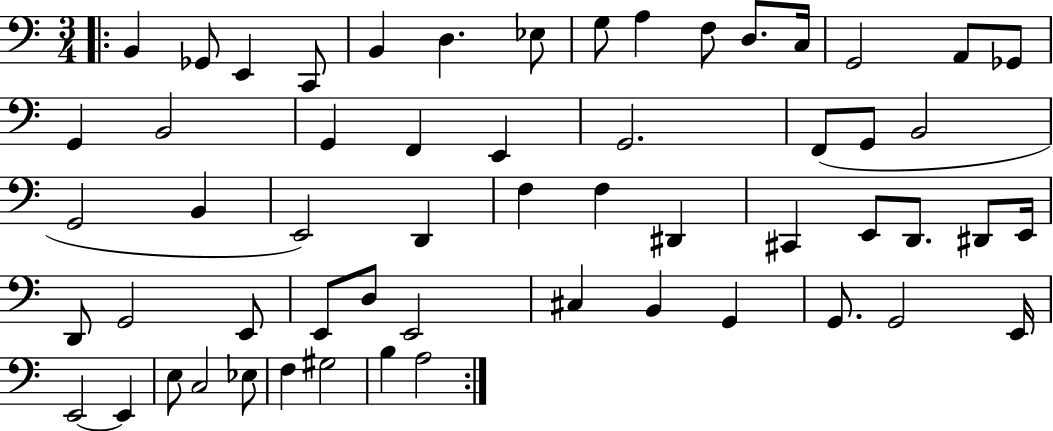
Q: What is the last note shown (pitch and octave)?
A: A3